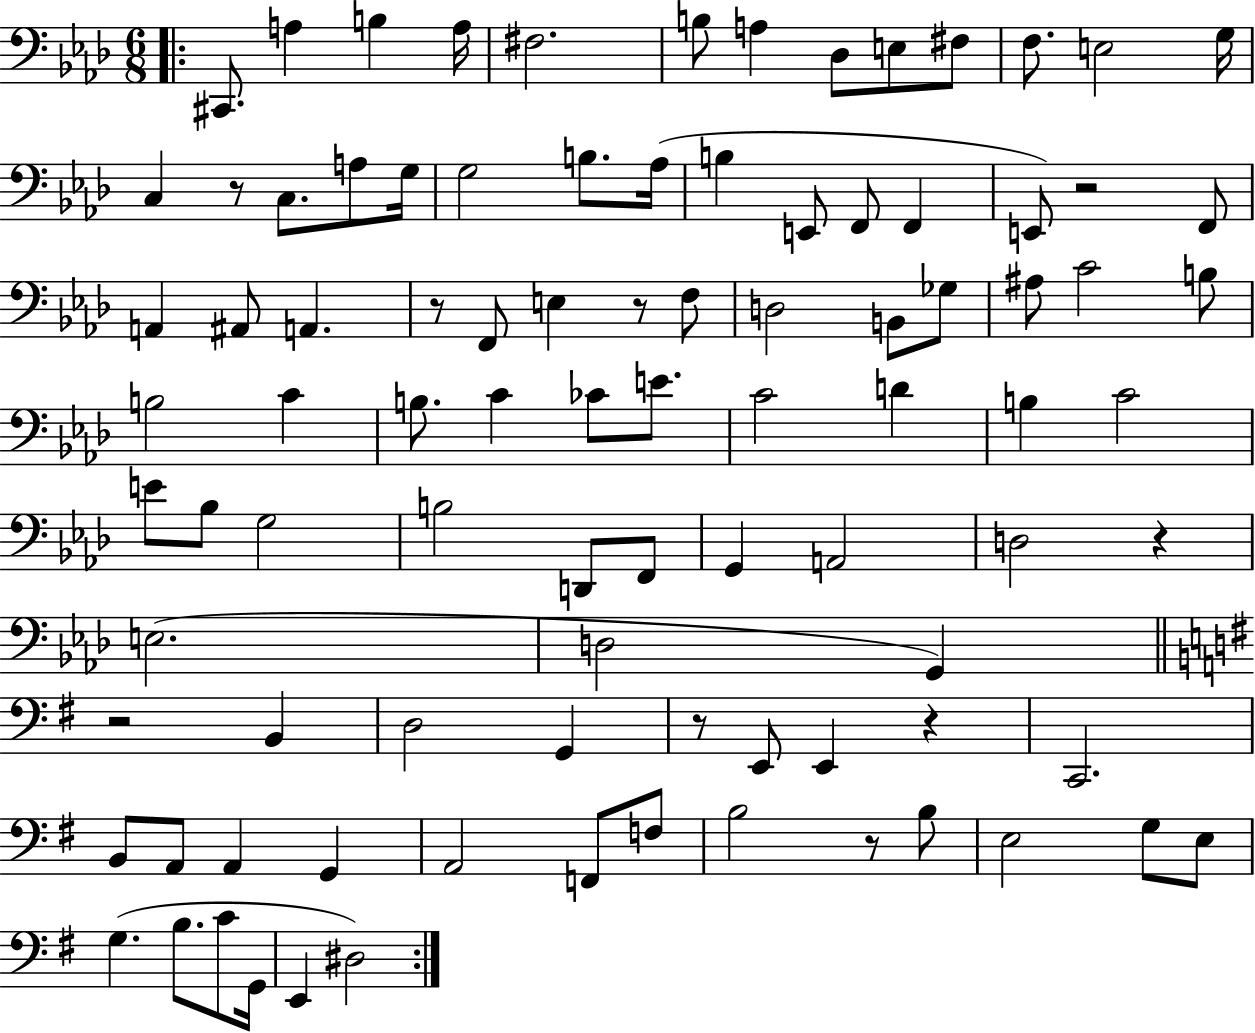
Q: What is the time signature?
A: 6/8